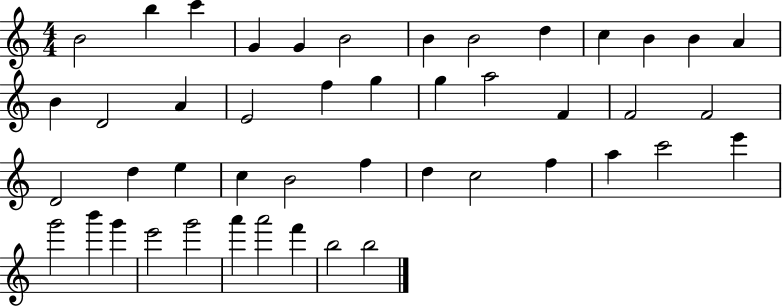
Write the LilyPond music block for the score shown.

{
  \clef treble
  \numericTimeSignature
  \time 4/4
  \key c \major
  b'2 b''4 c'''4 | g'4 g'4 b'2 | b'4 b'2 d''4 | c''4 b'4 b'4 a'4 | \break b'4 d'2 a'4 | e'2 f''4 g''4 | g''4 a''2 f'4 | f'2 f'2 | \break d'2 d''4 e''4 | c''4 b'2 f''4 | d''4 c''2 f''4 | a''4 c'''2 e'''4 | \break g'''2 b'''4 g'''4 | e'''2 g'''2 | a'''4 a'''2 f'''4 | b''2 b''2 | \break \bar "|."
}